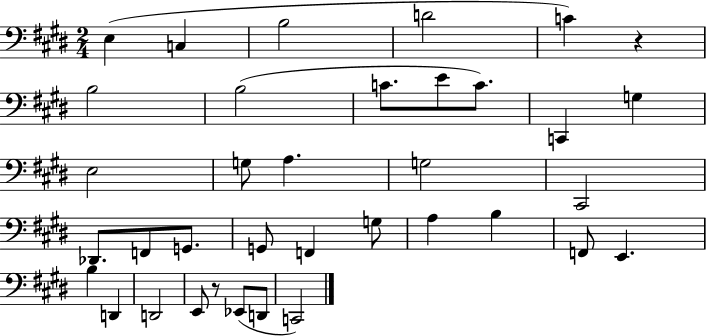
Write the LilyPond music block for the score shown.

{
  \clef bass
  \numericTimeSignature
  \time 2/4
  \key e \major
  e4( c4 | b2 | d'2 | c'4) r4 | \break b2 | b2( | c'8. e'8 c'8.) | c,4 g4 | \break e2 | g8 a4. | g2 | cis,2 | \break des,8. f,8 g,8. | g,8 f,4 g8 | a4 b4 | f,8 e,4. | \break b4 d,4 | d,2 | e,8 r8 ees,8( d,8 | c,2) | \break \bar "|."
}